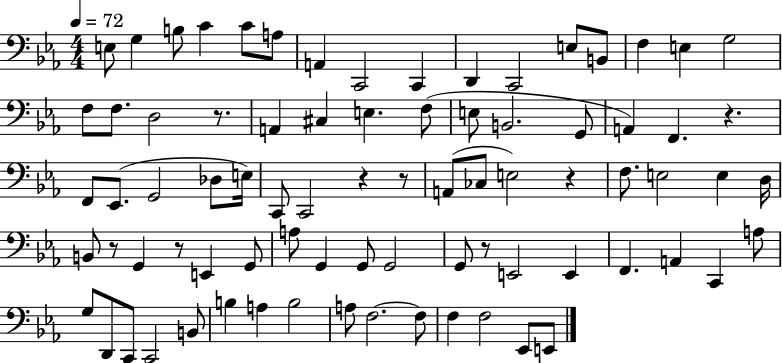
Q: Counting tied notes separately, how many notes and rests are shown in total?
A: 80